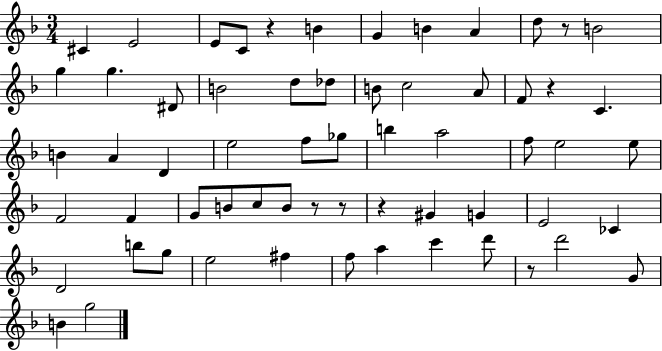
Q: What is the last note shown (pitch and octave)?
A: G5